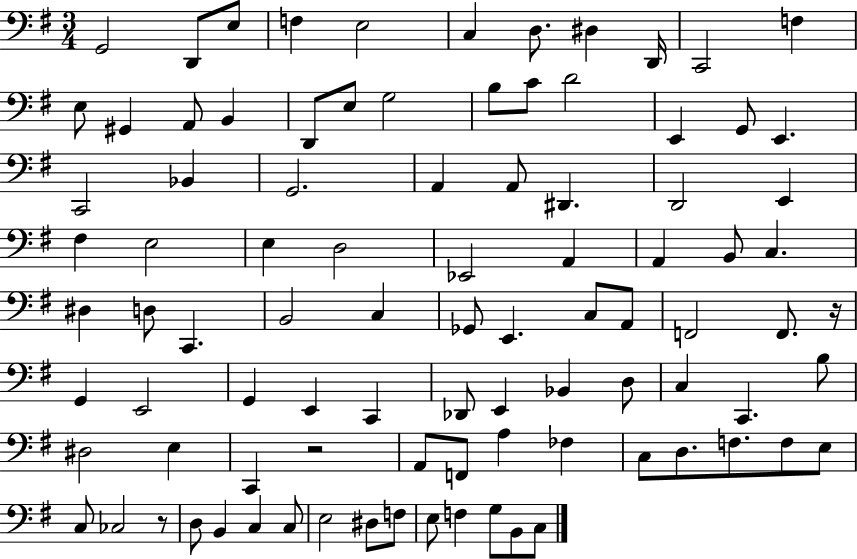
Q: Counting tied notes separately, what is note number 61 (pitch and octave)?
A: D3